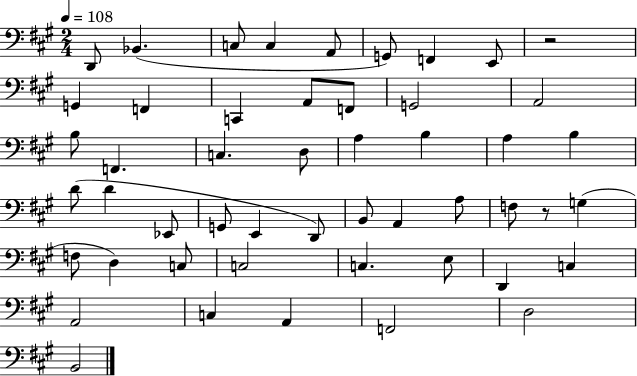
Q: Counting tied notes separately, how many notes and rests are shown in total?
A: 50